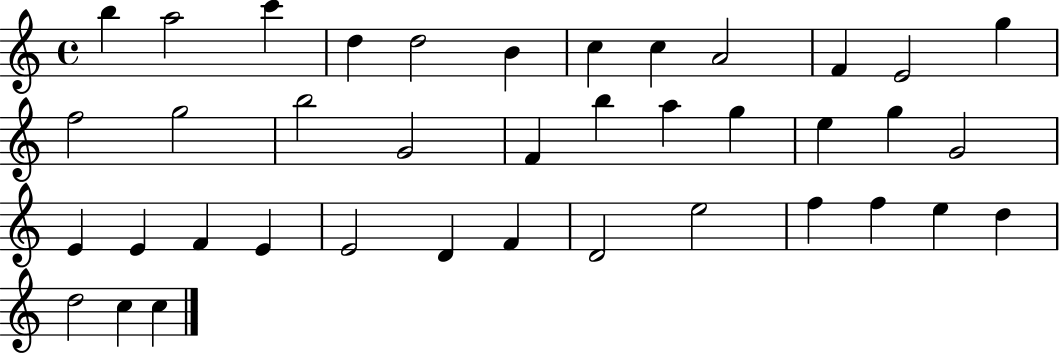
{
  \clef treble
  \time 4/4
  \defaultTimeSignature
  \key c \major
  b''4 a''2 c'''4 | d''4 d''2 b'4 | c''4 c''4 a'2 | f'4 e'2 g''4 | \break f''2 g''2 | b''2 g'2 | f'4 b''4 a''4 g''4 | e''4 g''4 g'2 | \break e'4 e'4 f'4 e'4 | e'2 d'4 f'4 | d'2 e''2 | f''4 f''4 e''4 d''4 | \break d''2 c''4 c''4 | \bar "|."
}